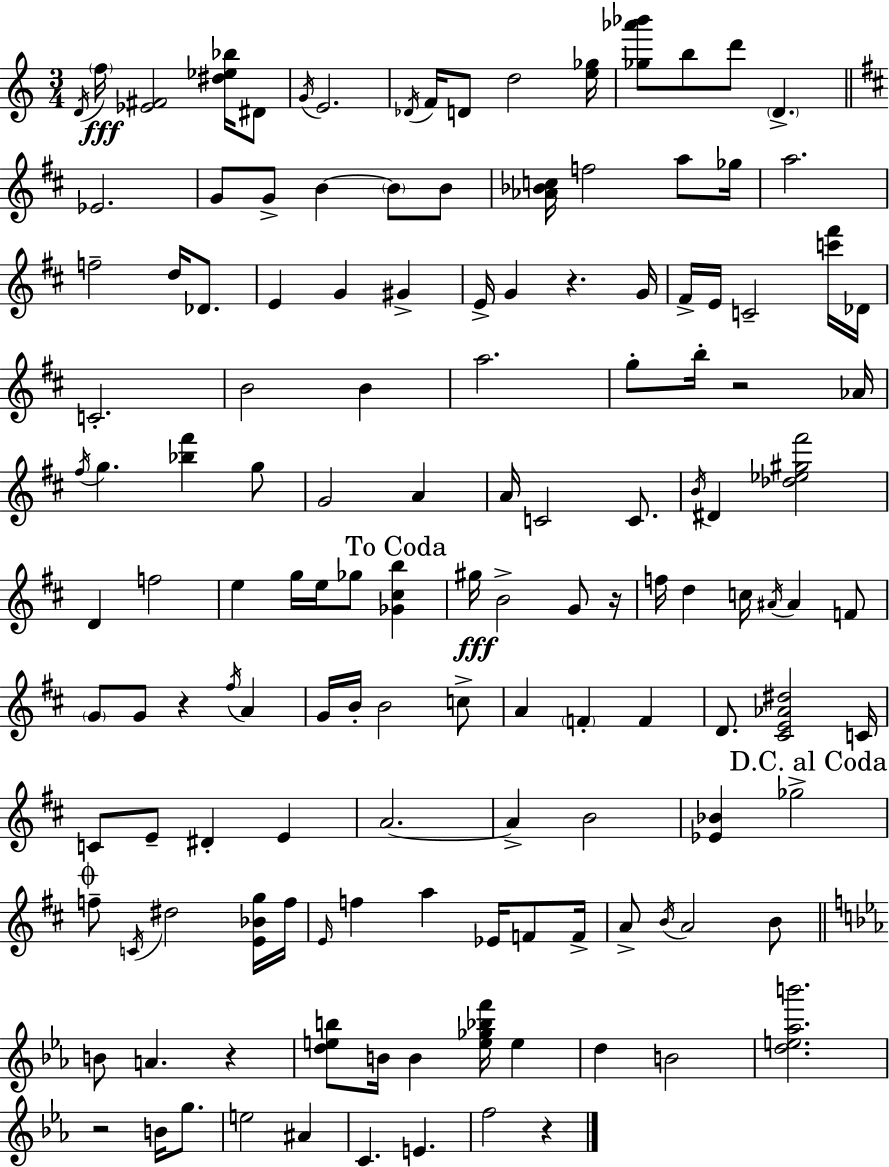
X:1
T:
M:3/4
L:1/8
K:C
{/D/2} !fff!f/2 [_E^F]4 [^d_e_b]/2 ^D | {/G/2} E6 | {/_D/2} F/2 =D =d4 [e_g]/2 | [_g_a'_b'] =b d' !accent!D3 ||
K:Bm
_E6 | G !accent!G B2- B B | [_A_B=c]/2 =f4 =a _g/2 | a6 |
!tenuto!=f4 d/2 _D3/2 | E2 G2 !accent!^G2 | !accent!E/2 G2 z3 G/2 | !accent!F/2 E/2 !tenuto!=C4 [=c'f']/2 _D/2 |
.=C6 | B4 B2 | a6 | .g .b/2 z4 _A/2 |
{/f/2} g3 [_bf']2 g | G4 A2 | A/2 =C4 =C3/2 | {/B/2} ^D2 [_d_e^gf']4 |
D2 =f4 | e2 g/2 e/2 _g [_Gcb]2 "^To Coda"| !fff!^g/2 !accent!B4 =G z/2 | =f/2 d2 =c/2 {/^A/2} ^A2 =F |
G G z2 {/f/2} A2 | G/2 .B/2 B4 !accent!=c | A2 .=F2 =F2 | D3/2 [CE_A^d]4 =C/2 |
=C !tenuto!E .^D2 E2 | A6- | !accent!A2 B4 | [_E_B]2 !accent!_g4 "^D.C. al Coda"|
!coda!!tenuto!=f {/=C/2} ^d4 [E_Bg]/2 =f/2 | {E/2} =f2 a2 _E/2 =F !accent!=F/2 | !accent!A {/B/2} A4 B ||
K:Eb
=B =A3 z2 | [d=e=b] =B/2 =B2 [=e_g_bf']/2 =e2 | d2 =B4 | [d=ea=b']6 |
z4 =B/2 g3/2 | =e4 ^A2 | C3 =E3 | f4 z2 |]